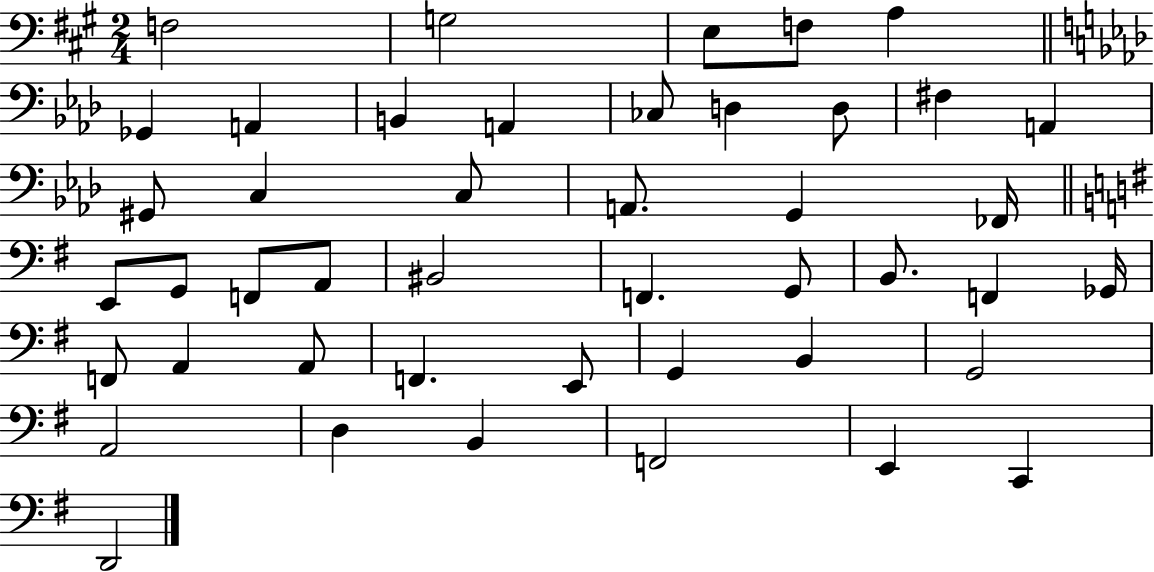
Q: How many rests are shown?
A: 0